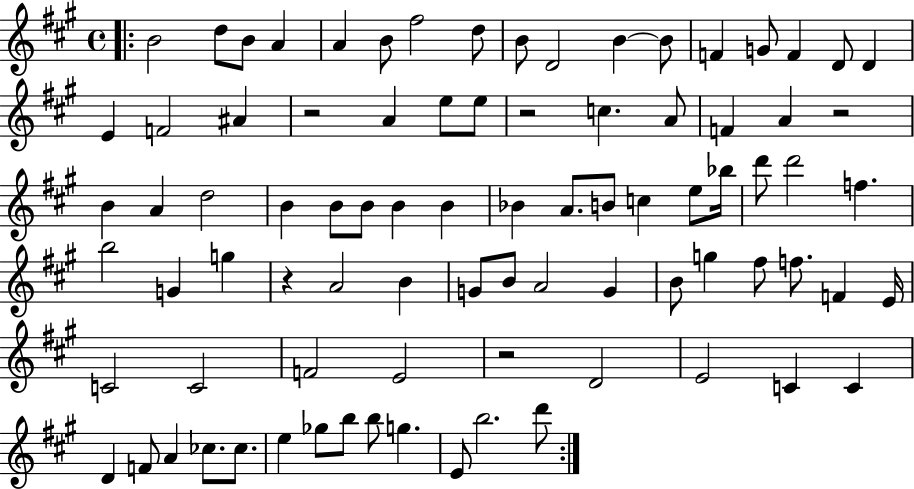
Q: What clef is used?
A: treble